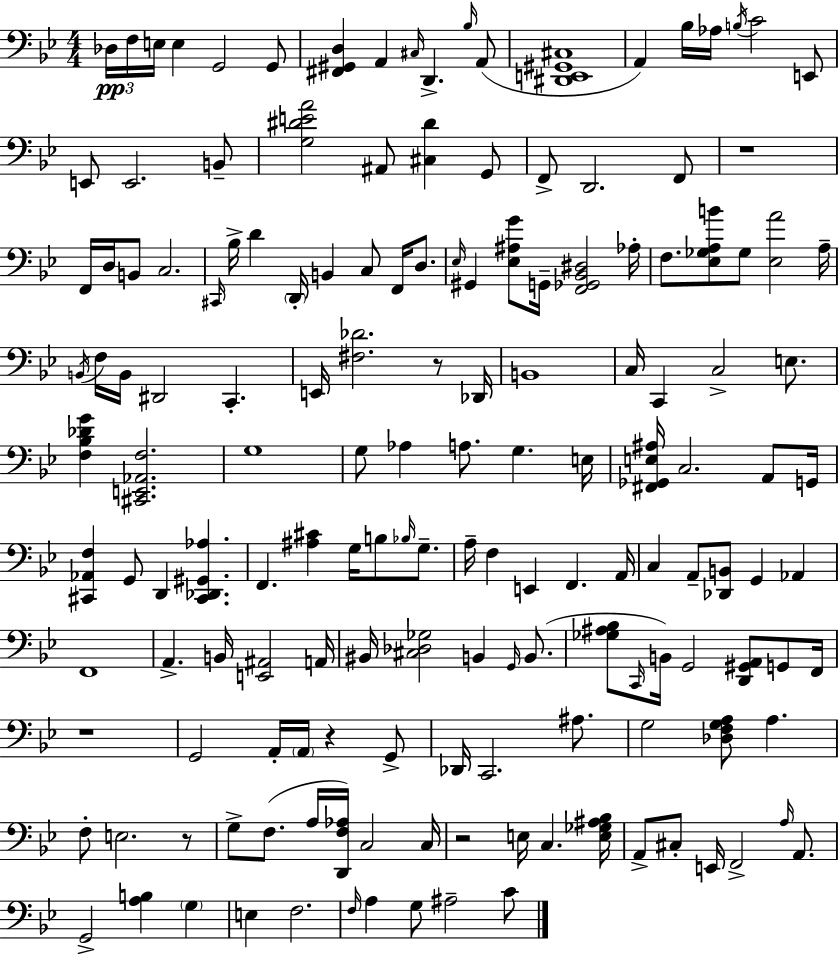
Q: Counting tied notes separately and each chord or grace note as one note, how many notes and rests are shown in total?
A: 157